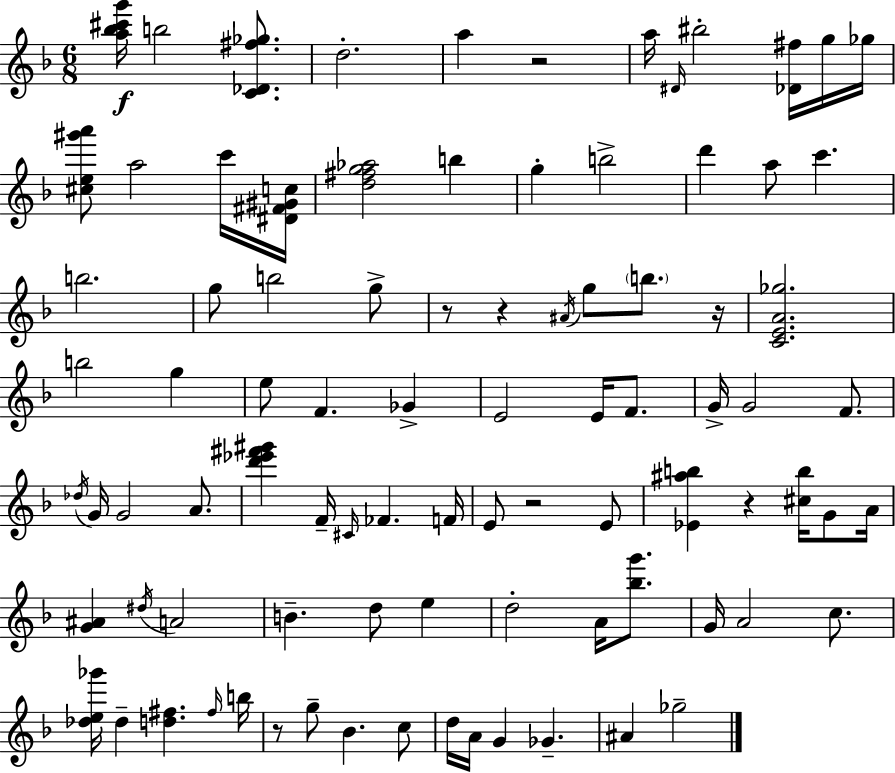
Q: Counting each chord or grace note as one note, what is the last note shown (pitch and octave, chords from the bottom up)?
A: Gb5